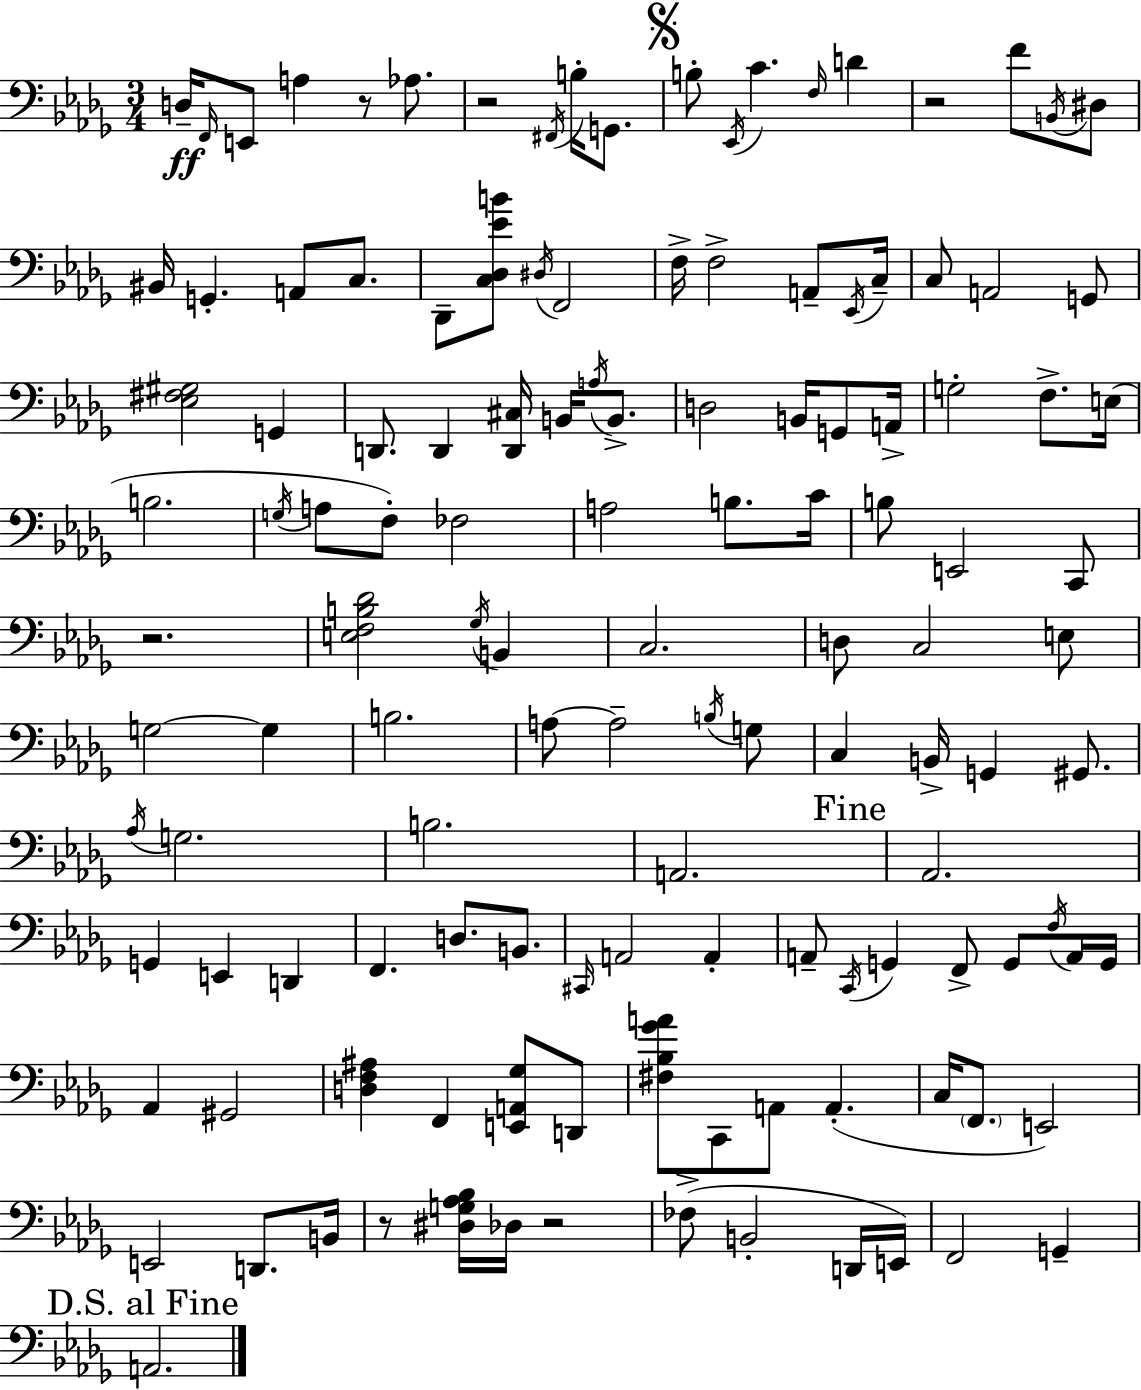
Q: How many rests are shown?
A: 6